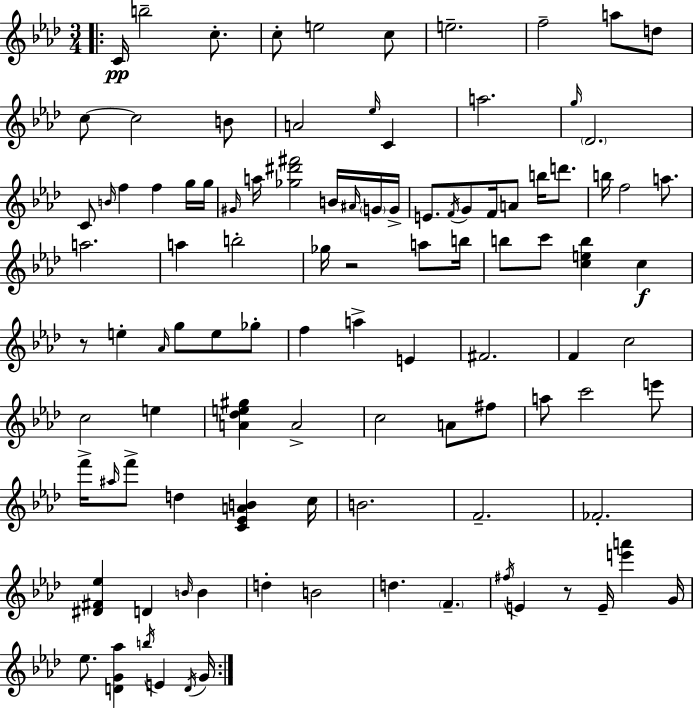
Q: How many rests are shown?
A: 3